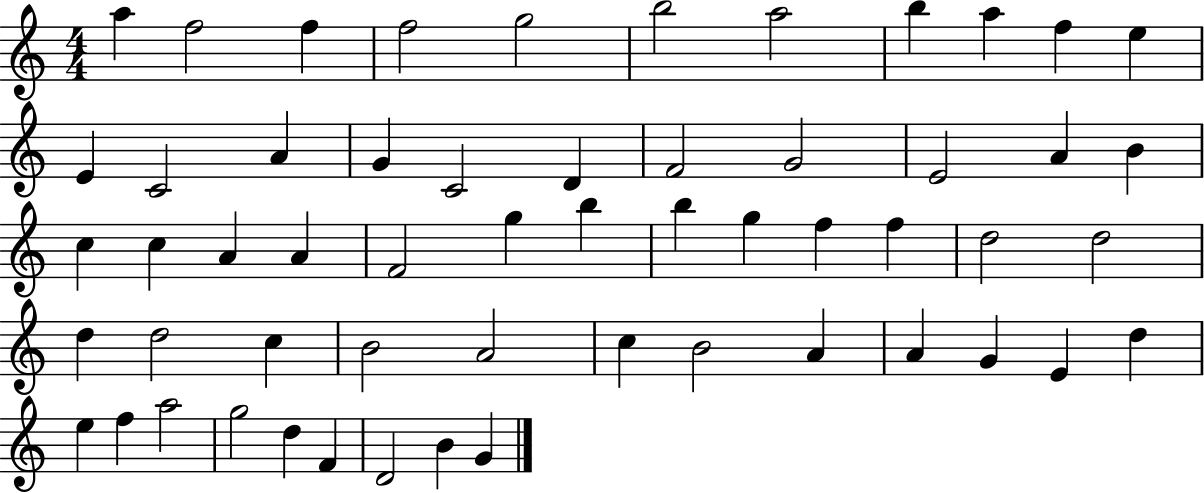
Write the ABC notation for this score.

X:1
T:
M:4/4
L:1/8
K:C
a2 f4 f2 | f4 g4 | b4 a4 | b2 a2 f2 e2 |
E2 C4 A2 | G2 C4 D2 | F4 G4 | E4 A2 B2 |
c2 c2 A2 A2 | F4 g2 b2 | b2 g2 f2 f2 | d4 d4 |
d2 d4 c2 | B4 A4 | c2 B4 A2 | A2 G2 E2 d2 |
e2 f2 a4 | g4 d2 F2 | D4 B2 G2 |]